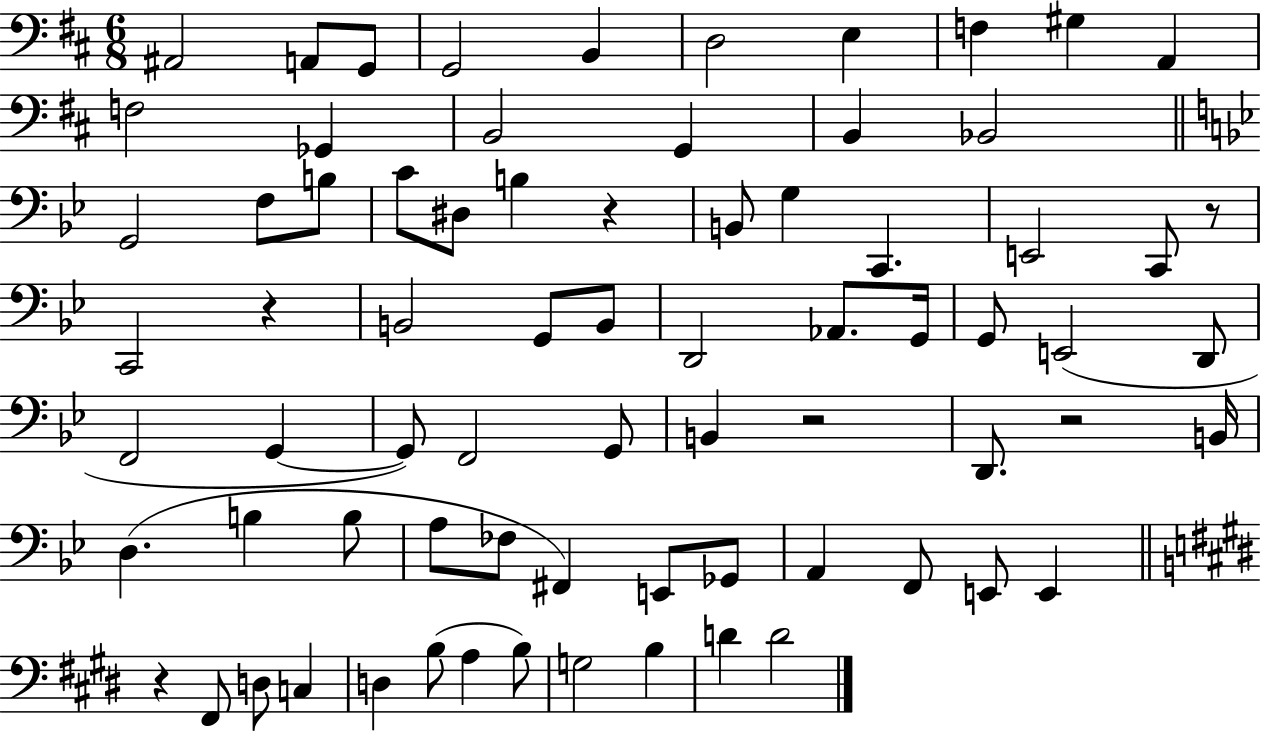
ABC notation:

X:1
T:
M:6/8
L:1/8
K:D clef=bass
^A,,4 =A,, G,, | G,,4 B,,2 | D,4 E,2 | =F,2 ^G,2 A,,2 |
=F,4 _G,,2 | B,,4 G,,2 | B,,2 _B,,4 ||
K:Bb clef=bass
G,,4 F, =B, | C ^D, =B,2 z2 | =B,, G,2 C,,3 | =E,,4 C,, z |
C,,4 z2 | =B,,4 G,, =B,, | D,,4 _A,,3/2 G,,/2 | G,, (=E,,4 D,, |
F,,4 G,,2- | G,,) F,,4 G,, | =B,,2 z4 | D,,3/2 z4 =B,,/2 |
(D,3 =B,2 =B, | A, _F, ^F,,2) =E,, _G,, | A,,2 F,, =E,, =E,,2 ||
K:E clef=bass
z2 F,, =D, =C,2 | =D,2 (B, A,2 B,) | =G,4 B,2 | =D2 =D4 |]